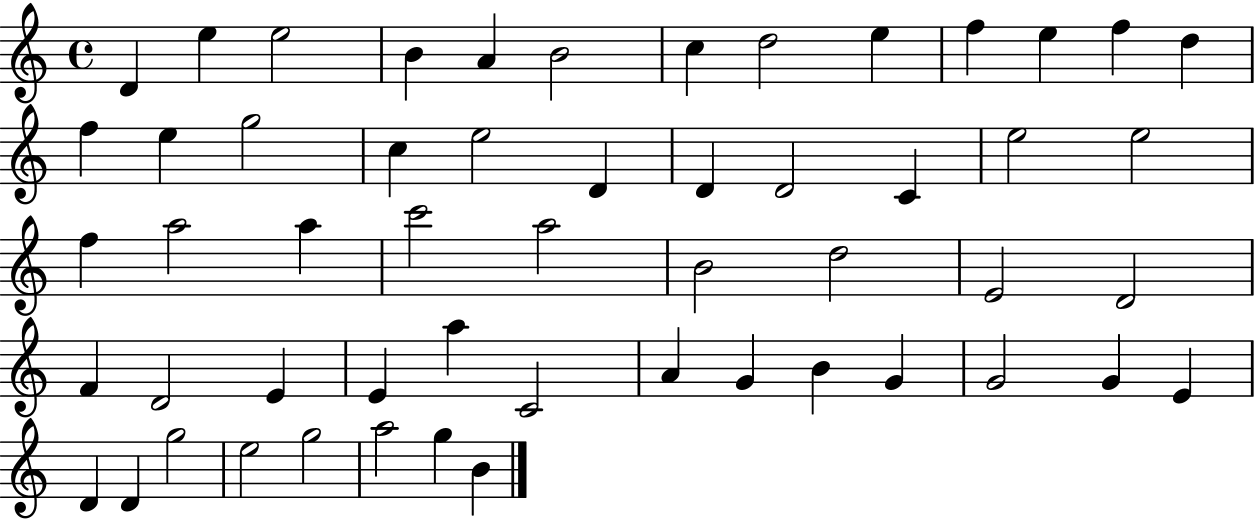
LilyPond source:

{
  \clef treble
  \time 4/4
  \defaultTimeSignature
  \key c \major
  d'4 e''4 e''2 | b'4 a'4 b'2 | c''4 d''2 e''4 | f''4 e''4 f''4 d''4 | \break f''4 e''4 g''2 | c''4 e''2 d'4 | d'4 d'2 c'4 | e''2 e''2 | \break f''4 a''2 a''4 | c'''2 a''2 | b'2 d''2 | e'2 d'2 | \break f'4 d'2 e'4 | e'4 a''4 c'2 | a'4 g'4 b'4 g'4 | g'2 g'4 e'4 | \break d'4 d'4 g''2 | e''2 g''2 | a''2 g''4 b'4 | \bar "|."
}